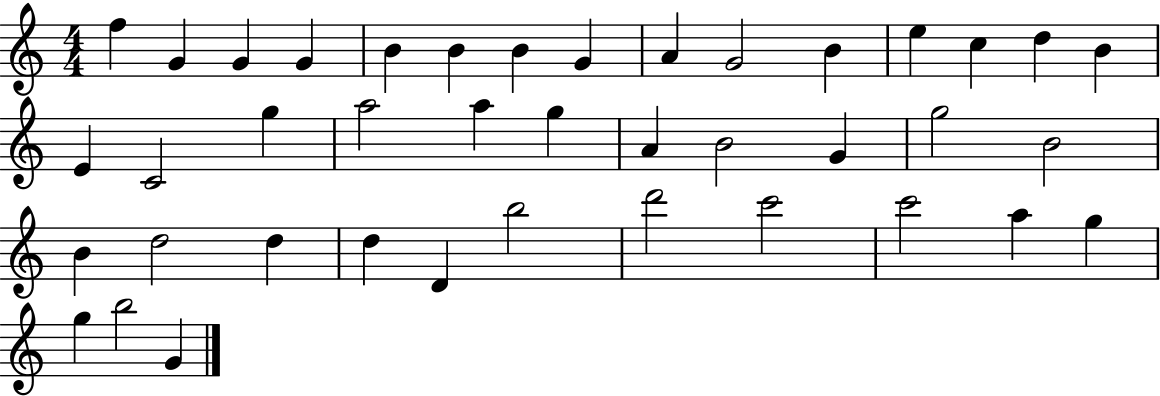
{
  \clef treble
  \numericTimeSignature
  \time 4/4
  \key c \major
  f''4 g'4 g'4 g'4 | b'4 b'4 b'4 g'4 | a'4 g'2 b'4 | e''4 c''4 d''4 b'4 | \break e'4 c'2 g''4 | a''2 a''4 g''4 | a'4 b'2 g'4 | g''2 b'2 | \break b'4 d''2 d''4 | d''4 d'4 b''2 | d'''2 c'''2 | c'''2 a''4 g''4 | \break g''4 b''2 g'4 | \bar "|."
}